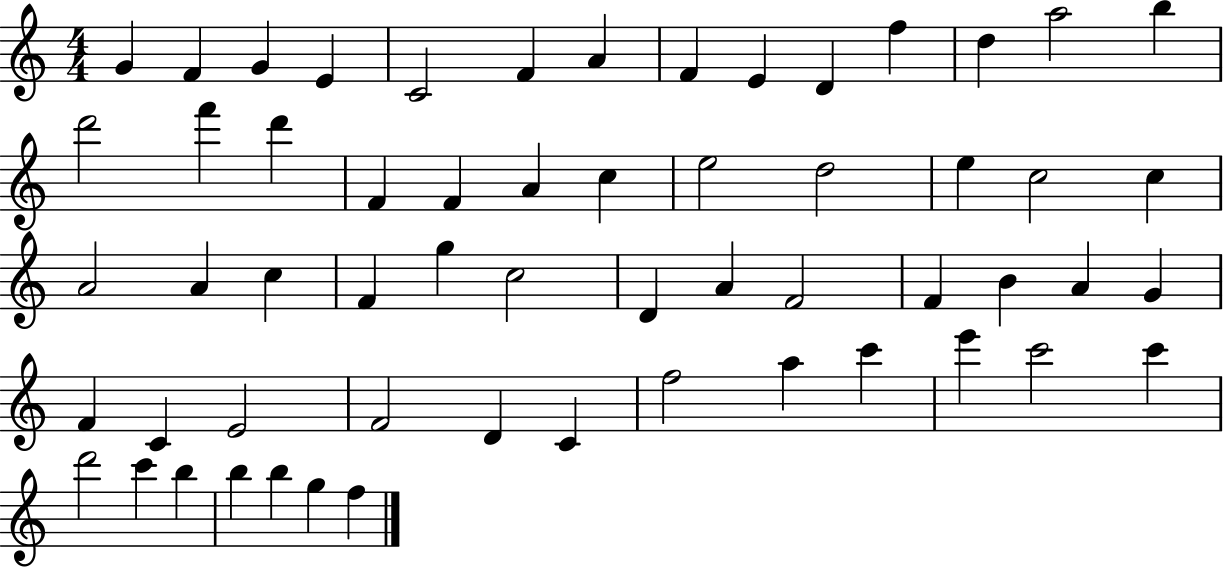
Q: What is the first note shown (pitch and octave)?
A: G4